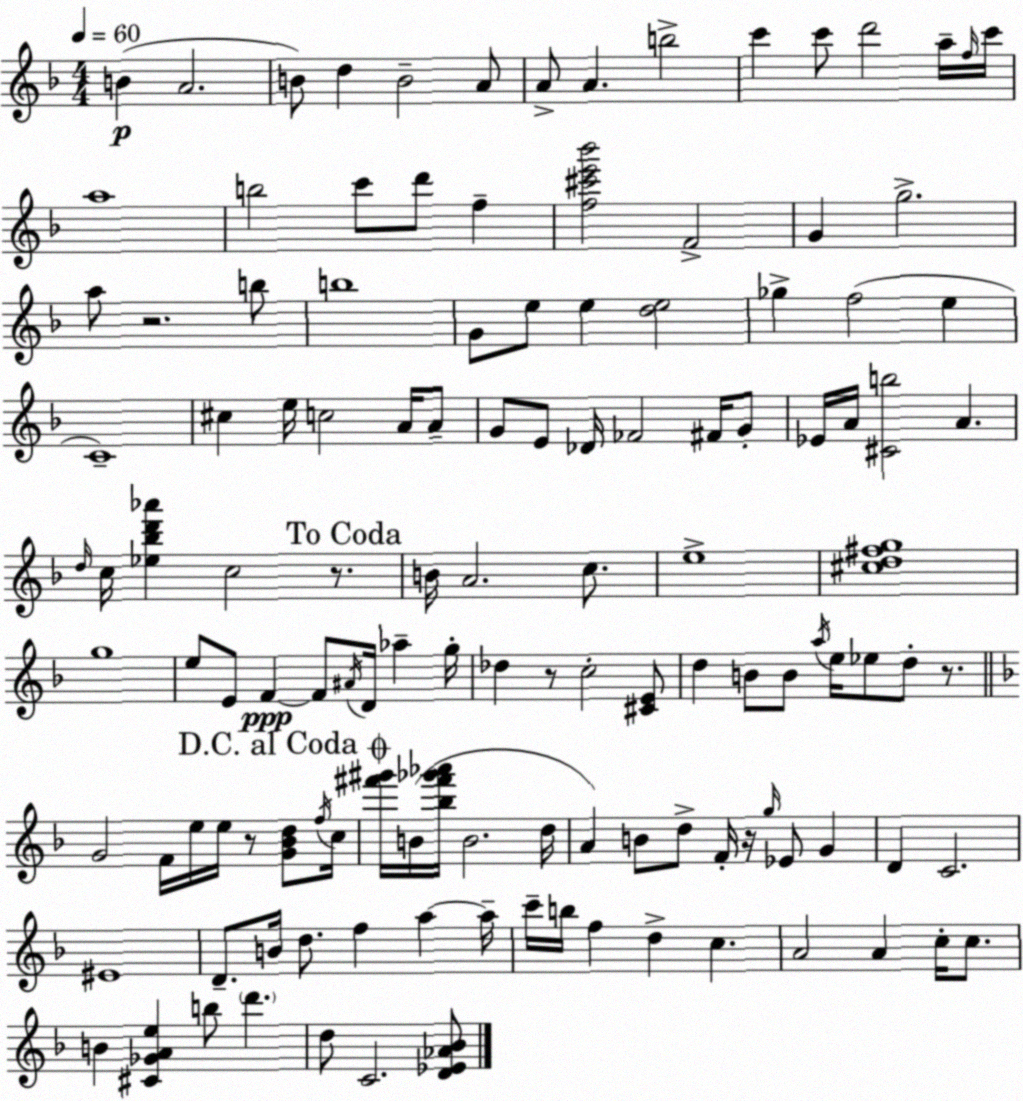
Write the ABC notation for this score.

X:1
T:
M:4/4
L:1/8
Q:1/4=60
K:F
(!p!=B2 A6 | =B) d2 !tenuto!=B4 A | !accent!A A3 !accent!=b4 | c'2 c' d'4 !tenuto!a/2 {f/2} c'/2 |
a8 | =b4 c' d' !tenuto!f2 | [f^c'e'b']4 !accent!F4 | G2 !accent!g6 |
a z6 =b | =b8 | G e e2 [de]4 | !accent!_g2 (f4 e2 |
!tenuto!C8) | ^c2 e/2 =c4 A/2 !tenuto!A | G E _D/2 _F4 ^F/2 .G | _E/2 A/2 [^C=b]4 A3 |
{d/2} c/2 [_ebd'_a']2 c4 z3/2 "^To Coda"| =B/2 A6 c3/2 | !accent!e8 | [^cd^fg]8 |
g8 | e E !ppp!F2- F {/^A/2} D/2 !tenuto!_a2 .g/2 | _d2 z .c4 [^CE] | d2 =B =B {/a/2} e/2 _e .d z3/2 ||
K:Dm
G4 F/2 e/2 e/2 z [GBd] {/f/2} c/2 "^D.C. al Coda"| !coda![^f'^g']/2 (=B/2 [_b^f'_g'_a']/2 =B6 d/2 | A2) =B !accent!d .F/2 z/2 {g/2} _E G2 | D2 C6 |
^E8 | !tenuto!D3/2 =B/2 d3/2 f2 a2- !tenuto!a/2 | !tenuto!c'/2 =b/2 f2 !accent!d2 c3 | A4 A2 .c/2 c3/2 |
=B2 [^C_GAe]2 =b d'3 | d C6 [D_E_AB] |]